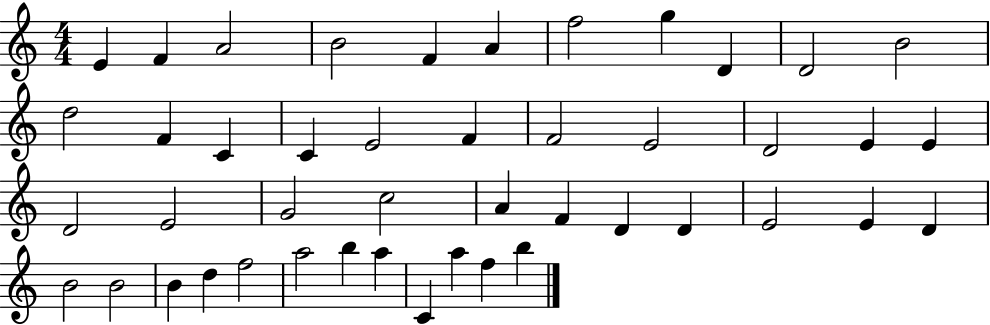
X:1
T:
M:4/4
L:1/8
K:C
E2 F2 A4 | B4 F2 A2 | f4 g2 D2 | D4 B4 |
d4 F2 C2 | C2 E4 F2 | F4 E4 | D4 E2 E2 |
D4 E4 | G4 c4 | A2 F2 D2 D2 | E4 E2 D2 |
B4 B4 | B2 d2 f4 | a4 b2 a2 | C2 a2 f2 b2 |]